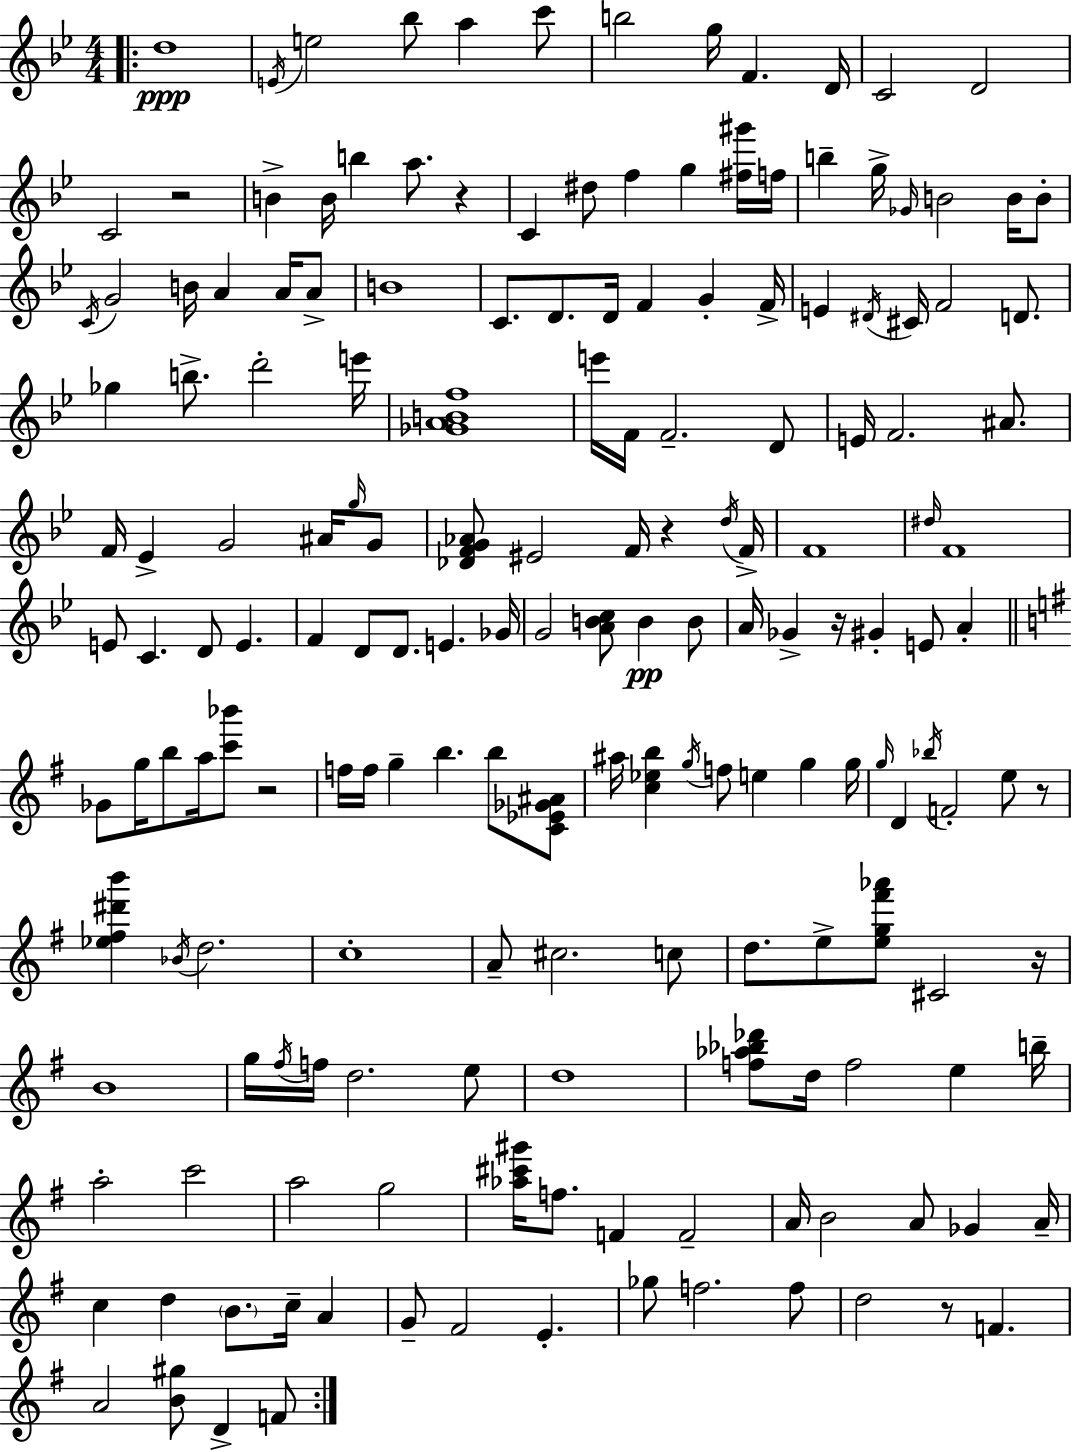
X:1
T:
M:4/4
L:1/8
K:Gm
|: !ppp!d8 | {/=E/2} =e4 b a2 c' | =b4 g/2 F3 D/2 | C4 D4 |
C4 z4 | !accent!=B2 =B/2 =b2 a3/2 z2 | C2 ^d f2 g2 [^f^g']/2 =f/2 | !tenuto!=b2 !accent!g/2 {_G/2} =B4 =B/2 .=B |
{/C/2} G4 =B/2 A2 A/2 !accent!A | =B8 | C3/2 D3/2 D/2 F2 .G2 !accent!F/2 | =E2 {/^D/2} ^C/2 F4 =D3/2 |
_g2 !accent!=b3/2 .d'4 =e'/2 | [_GA=Bf]8 | =e'/2 F/2 !tenuto!F6 D | =E/2 F6 ^A3/2 |
F/2 !accent!E2 G4 ^A/2 {g/2} G | [_DFG_A] ^E4 F/2 z2 {/=d/2} !accent!F/2 | F8 | {^d/2} F8 |
=E C3 D =E3 | F2 D D3/2 =E3 _G/2 | G4 [A=Bc] !pp!=B2 =B | A/2 !accent!_G2 z/2 .^G2 =E .A2 ||
K:G
_G =g/2 b a/2 [c'_b'] z4 | =f/2 =f/2 !tenuto!g2 b3 b [C_E_G^A] | ^a/2 [c_eb]2 {/g/2} =f =e2 g2 g/2 | {g/2} D2 {/_b/2} .=F4 e z |
[_ef^d'b']2 {/_B/2} =d6 | .c8 | !tenuto!A ^c6 =c | d3/2 !accent!e [egf'_a'] ^C4 z/2 |
B8 | g/2 {/f/2} =f/2 d6 e | d8 | [=f_a_b_d'] =d/2 =f4 e2 !tenuto!=b/2 |
.a4 c'4 | a4 g4 | [_a^c'^g']/2 =f3/2 =F2 !tenuto!=F4 | A/2 B4 A _G2 !tenuto!A/2 |
c2 d2 B3/2 !tenuto!c/2 A2 | !tenuto!G F4 .E3 | _g =f6 =f | d4 z =F3 |
A4 [B^g] !accent!D2 =F :|